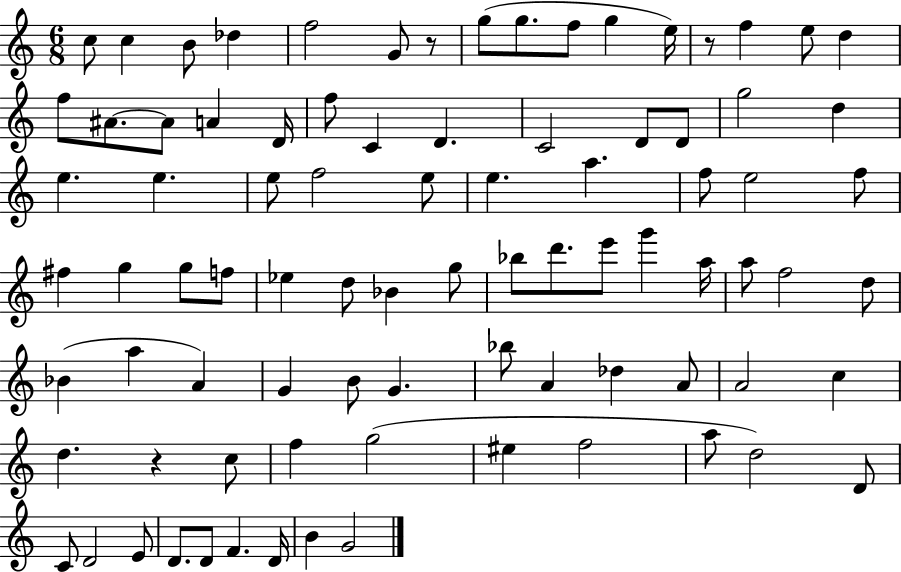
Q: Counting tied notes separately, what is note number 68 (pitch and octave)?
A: F5